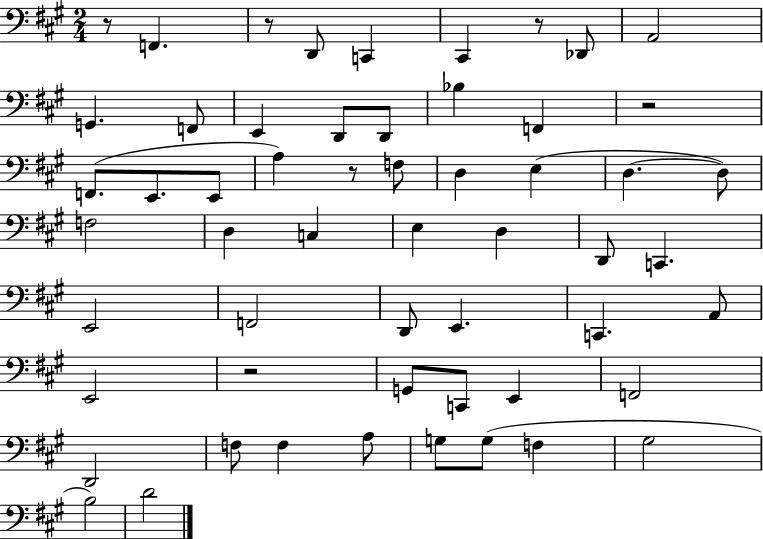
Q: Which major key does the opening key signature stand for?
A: A major